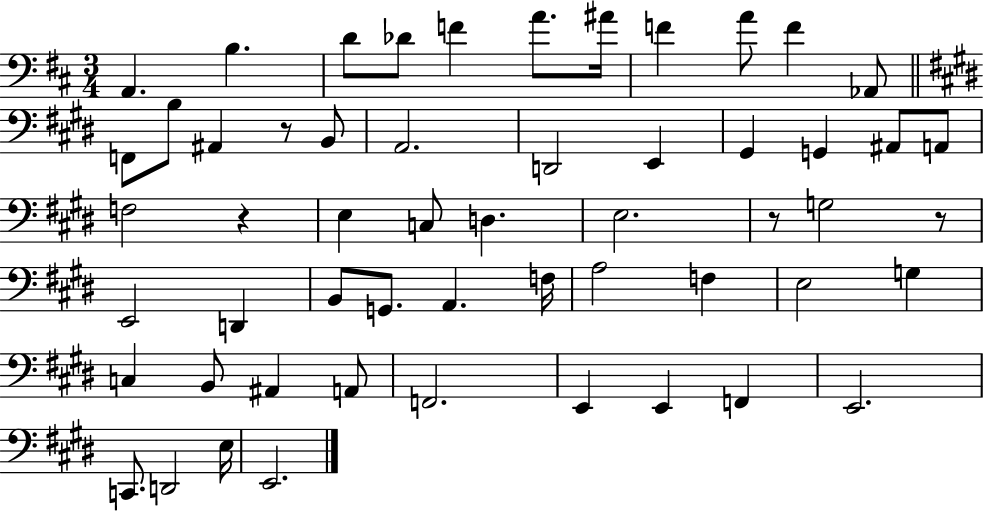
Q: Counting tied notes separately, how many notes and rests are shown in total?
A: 55